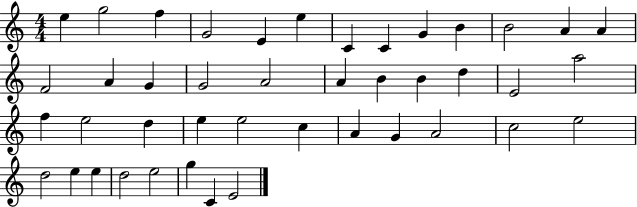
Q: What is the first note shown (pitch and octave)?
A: E5